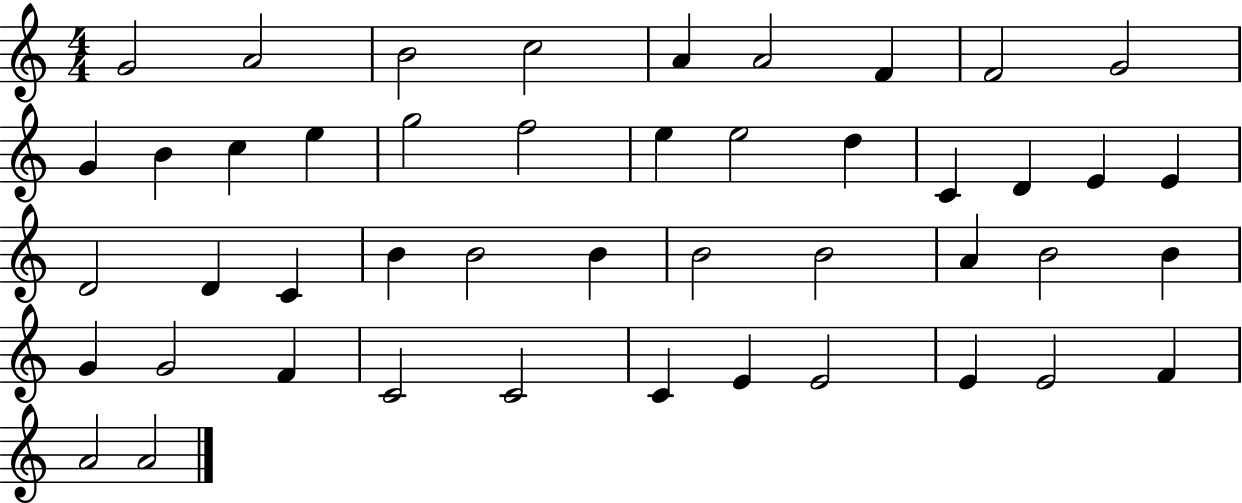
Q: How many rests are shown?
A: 0